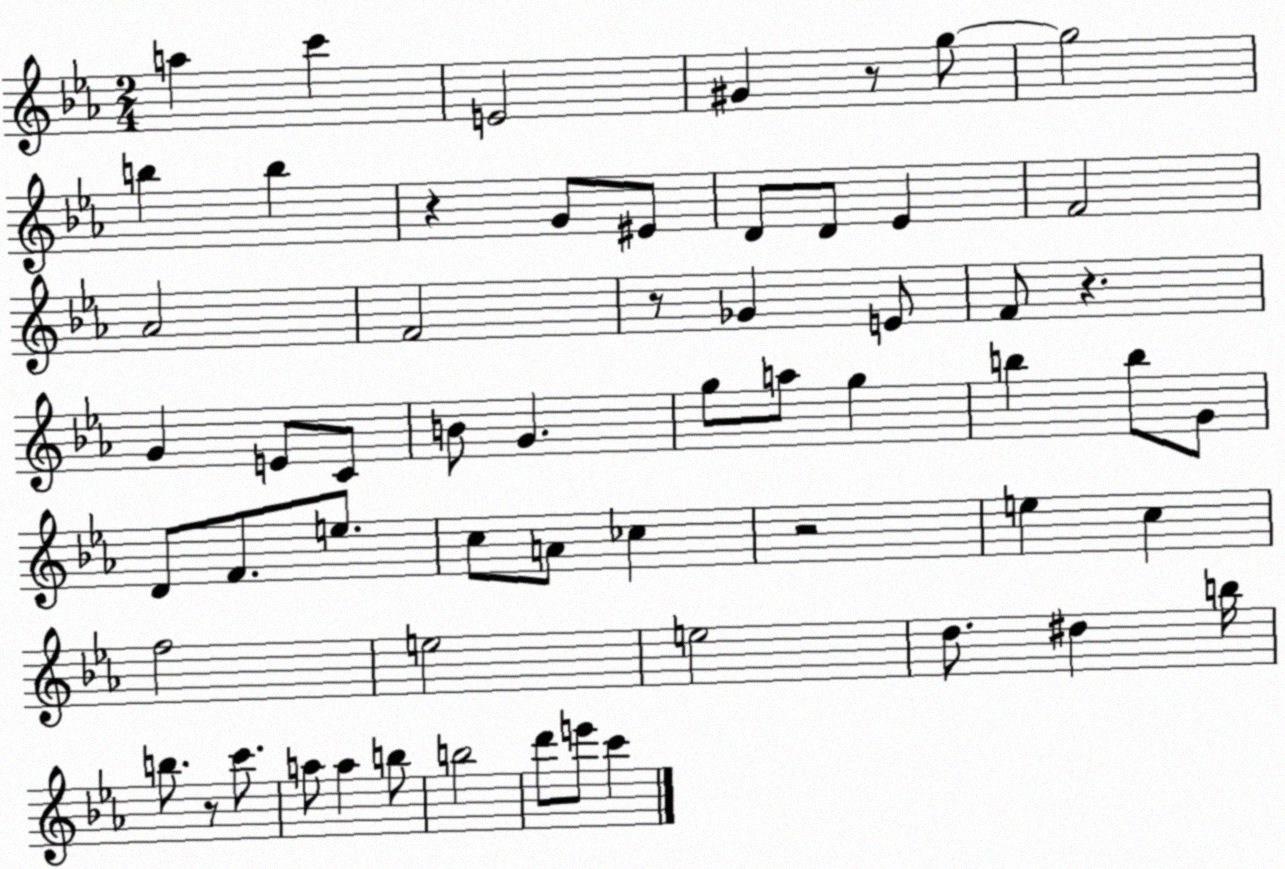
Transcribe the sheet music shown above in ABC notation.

X:1
T:
M:2/4
L:1/8
K:Eb
=a2 c'2 | =E4 | ^G2 z =g- | g4 |
=b2 =b2 | z2 G ^E | D D E2 | F4 |
A4 | F4 | z _G2 =E | F z3 |
G2 =E C | =B G3 | g =a g2 | =b2 =b G |
D F3/2 =e3/2 | c =A _c2 | z4 | =e2 c2 |
f4 | =e4 | =e4 | d3/2 ^d2 =b/2 |
=b3/2 z c'3/2 | =a =a2 =b | =b4 | d' =e' c'2 |]